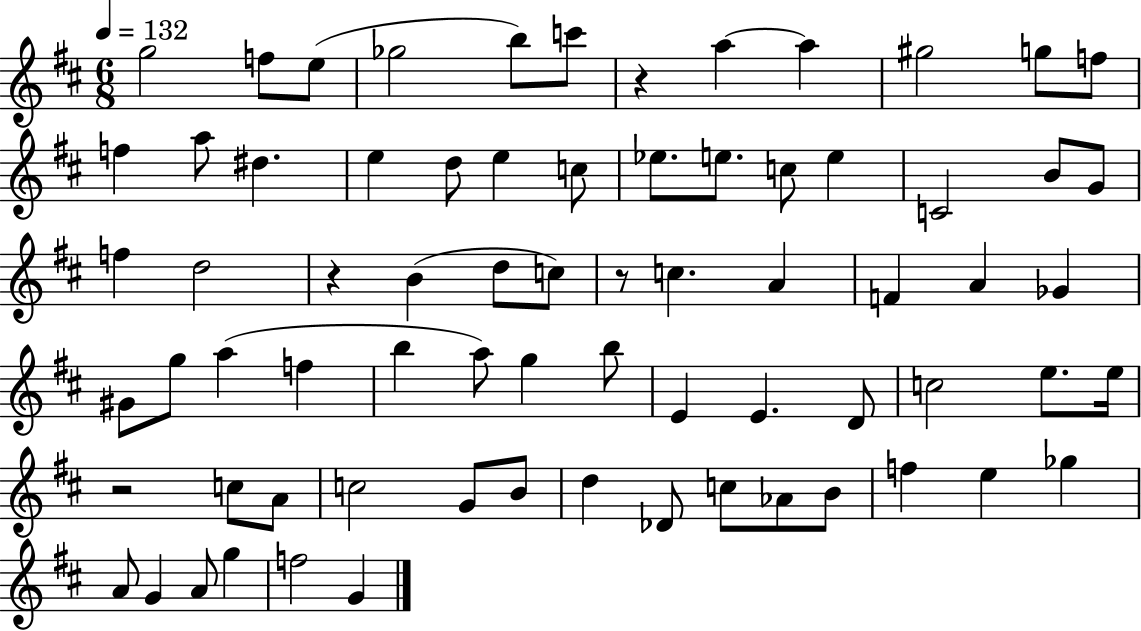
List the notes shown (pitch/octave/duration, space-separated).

G5/h F5/e E5/e Gb5/h B5/e C6/e R/q A5/q A5/q G#5/h G5/e F5/e F5/q A5/e D#5/q. E5/q D5/e E5/q C5/e Eb5/e. E5/e. C5/e E5/q C4/h B4/e G4/e F5/q D5/h R/q B4/q D5/e C5/e R/e C5/q. A4/q F4/q A4/q Gb4/q G#4/e G5/e A5/q F5/q B5/q A5/e G5/q B5/e E4/q E4/q. D4/e C5/h E5/e. E5/s R/h C5/e A4/e C5/h G4/e B4/e D5/q Db4/e C5/e Ab4/e B4/e F5/q E5/q Gb5/q A4/e G4/q A4/e G5/q F5/h G4/q